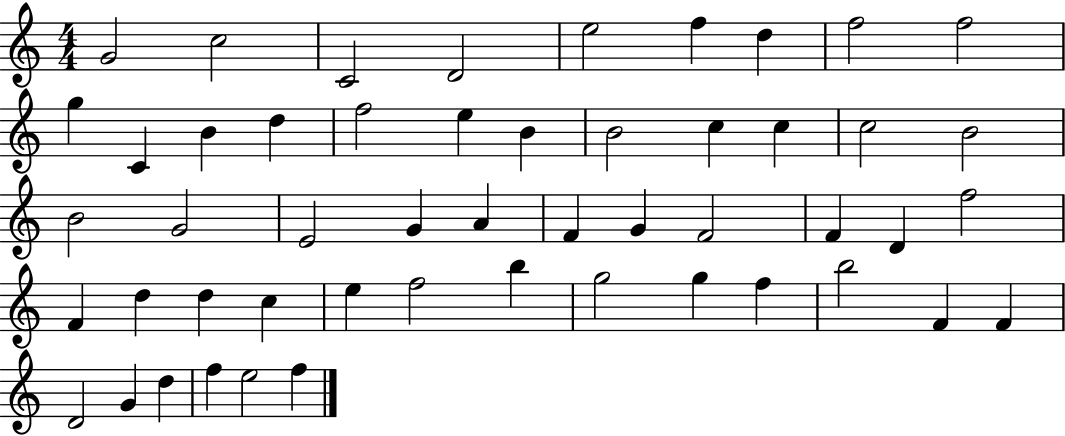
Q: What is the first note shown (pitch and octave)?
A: G4